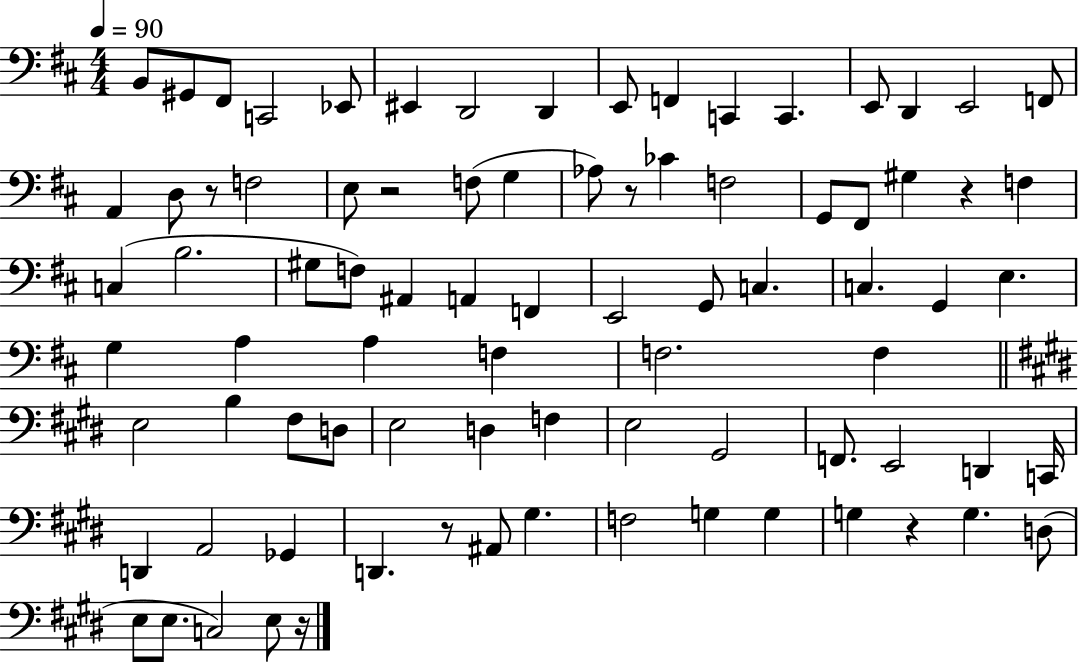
B2/e G#2/e F#2/e C2/h Eb2/e E#2/q D2/h D2/q E2/e F2/q C2/q C2/q. E2/e D2/q E2/h F2/e A2/q D3/e R/e F3/h E3/e R/h F3/e G3/q Ab3/e R/e Cb4/q F3/h G2/e F#2/e G#3/q R/q F3/q C3/q B3/h. G#3/e F3/e A#2/q A2/q F2/q E2/h G2/e C3/q. C3/q. G2/q E3/q. G3/q A3/q A3/q F3/q F3/h. F3/q E3/h B3/q F#3/e D3/e E3/h D3/q F3/q E3/h G#2/h F2/e. E2/h D2/q C2/s D2/q A2/h Gb2/q D2/q. R/e A#2/e G#3/q. F3/h G3/q G3/q G3/q R/q G3/q. D3/e E3/e E3/e. C3/h E3/e R/s